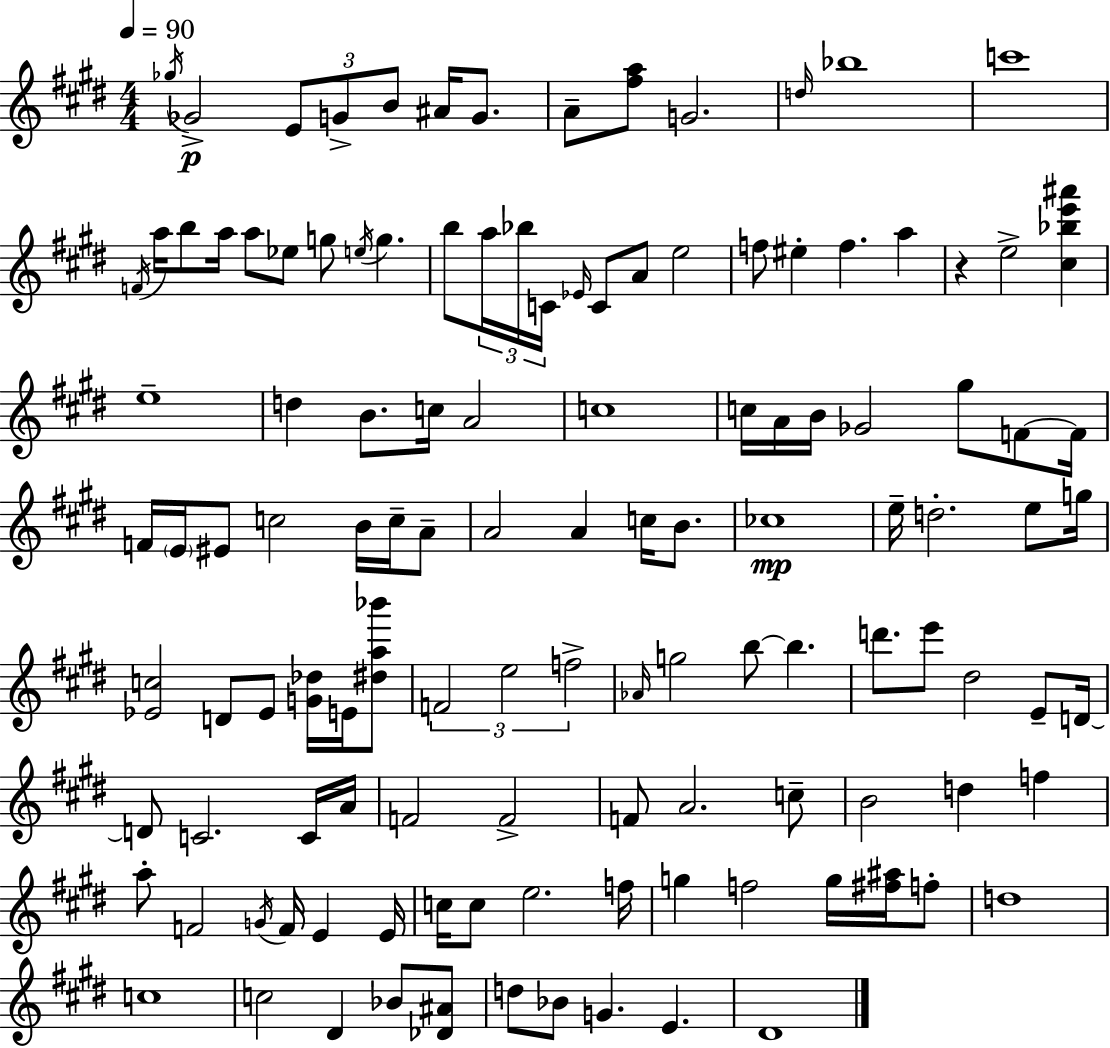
{Gb5/s} Gb4/h 3(E4/e G4/e B4/e) A#4/s G4/e. A4/e [F#5,A5]/e G4/h. {D5/s} Bb5/w C6/w {F4/s} A5/s B5/e A5/s A5/e Eb5/e G5/e {E5/s} G5/q. B5/e 3(A5/s Bb5/s C4/s) {Eb4/s} C4/e A4/e E5/h F5/e E#5/q F5/q. A5/q R/q E5/h [C#5,Bb5,E6,A#6]/q E5/w D5/q B4/e. C5/s A4/h C5/w C5/s A4/s B4/s Gb4/h G#5/e F4/e F4/s F4/s E4/s E#4/e C5/h B4/s C5/s A4/e A4/h A4/q C5/s B4/e. Cb5/w E5/s D5/h. E5/e G5/s [Eb4,C5]/h D4/e Eb4/e [G4,Db5]/s E4/s [D#5,A5,Bb6]/e 3(F4/h E5/h F5/h) {Ab4/s} G5/h B5/e B5/q. D6/e. E6/e D#5/h E4/e D4/s D4/e C4/h. C4/s A4/s F4/h F4/h F4/e A4/h. C5/e B4/h D5/q F5/q A5/e F4/h {G4/s} F4/s E4/q E4/s C5/s C5/e E5/h. F5/s G5/q F5/h G5/s [F#5,A#5]/s F5/e D5/w C5/w C5/h D#4/q Bb4/e [Db4,A#4]/e D5/e Bb4/e G4/q. E4/q. D#4/w